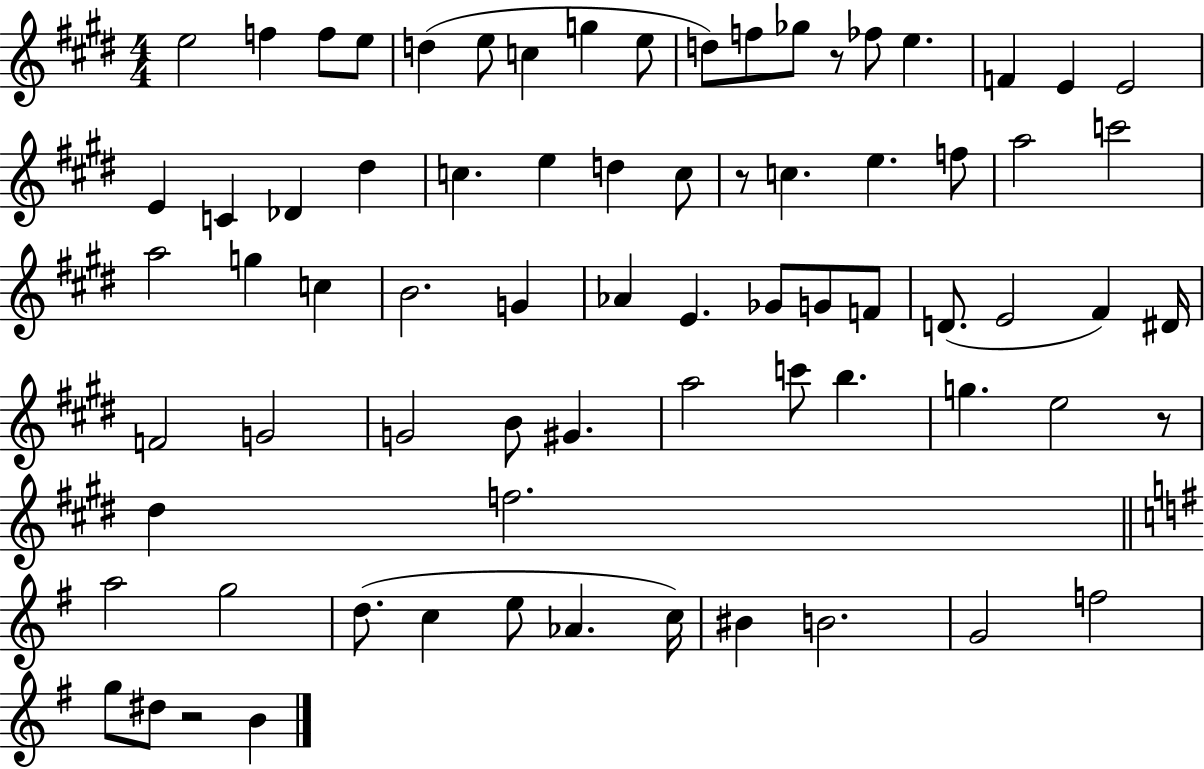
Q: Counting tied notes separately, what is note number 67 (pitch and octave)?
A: F5